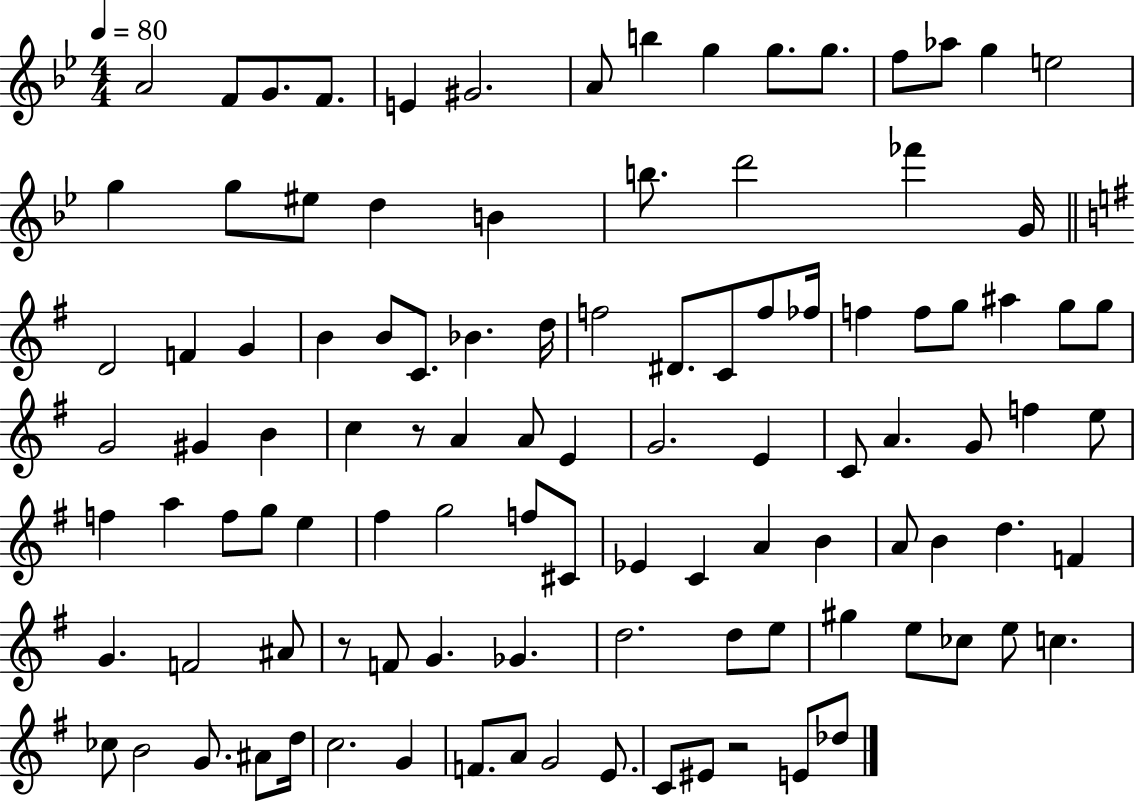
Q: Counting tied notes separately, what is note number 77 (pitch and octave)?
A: A#4